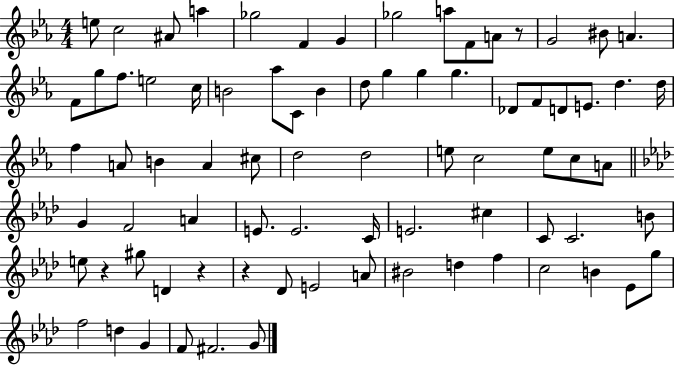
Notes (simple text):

E5/e C5/h A#4/e A5/q Gb5/h F4/q G4/q Gb5/h A5/e F4/e A4/e R/e G4/h B#4/e A4/q. F4/e G5/e F5/e. E5/h C5/s B4/h Ab5/e C4/e B4/q D5/e G5/q G5/q G5/q. Db4/e F4/e D4/e E4/e. D5/q. D5/s F5/q A4/e B4/q A4/q C#5/e D5/h D5/h E5/e C5/h E5/e C5/e A4/e G4/q F4/h A4/q E4/e. E4/h. C4/s E4/h. C#5/q C4/e C4/h. B4/e E5/e R/q G#5/e D4/q R/q R/q Db4/e E4/h A4/e B#4/h D5/q F5/q C5/h B4/q Eb4/e G5/e F5/h D5/q G4/q F4/e F#4/h. G4/e